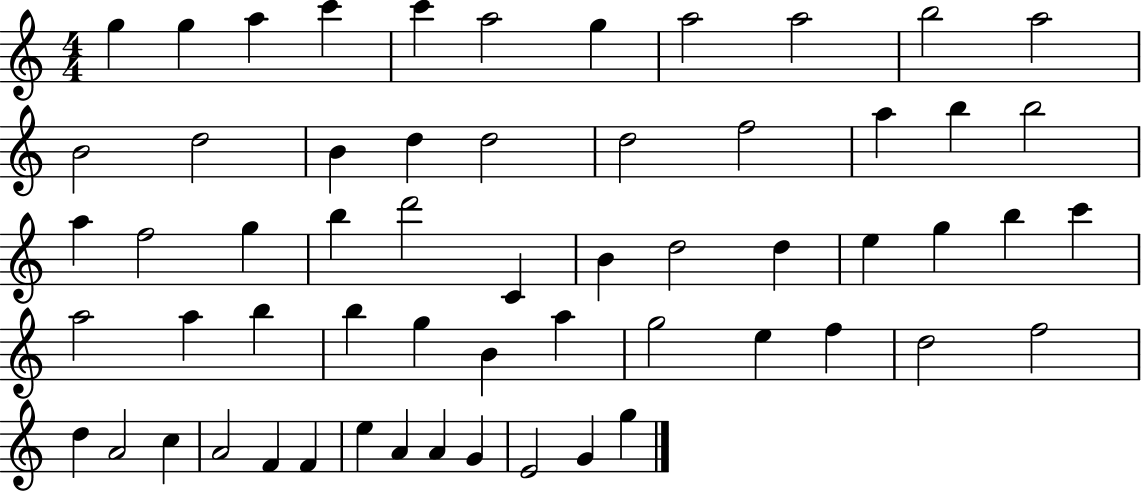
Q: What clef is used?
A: treble